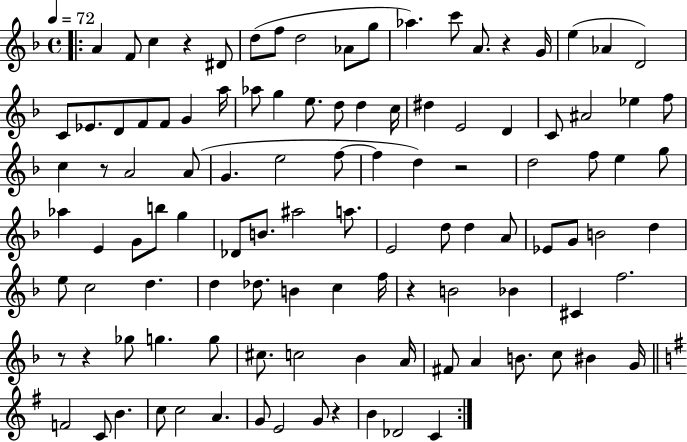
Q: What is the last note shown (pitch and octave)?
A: C4